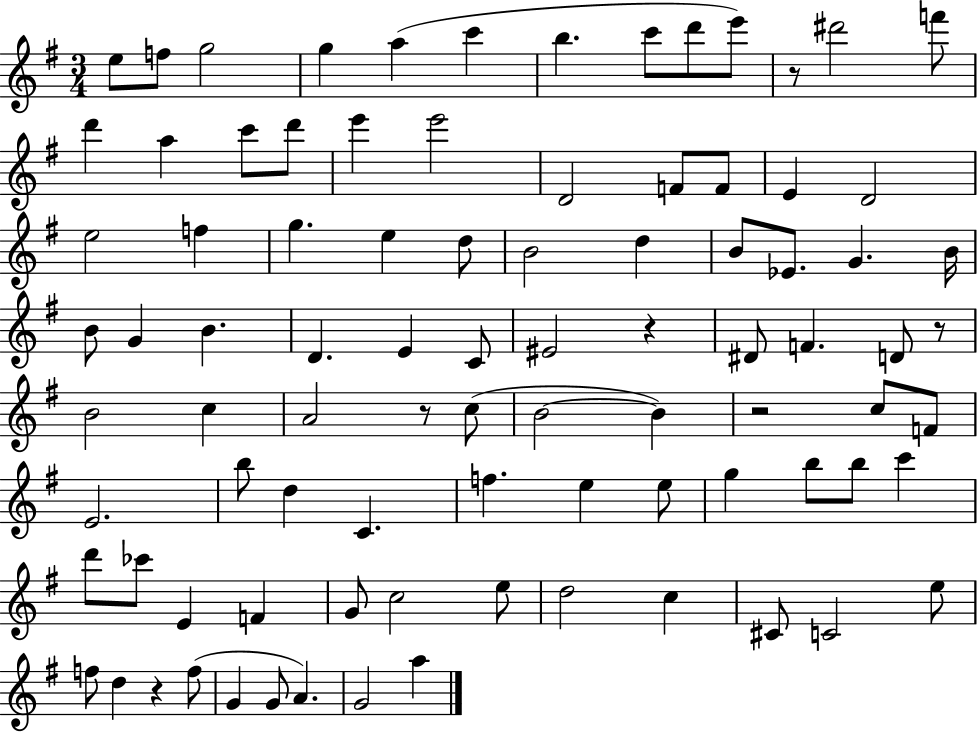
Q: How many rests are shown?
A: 6